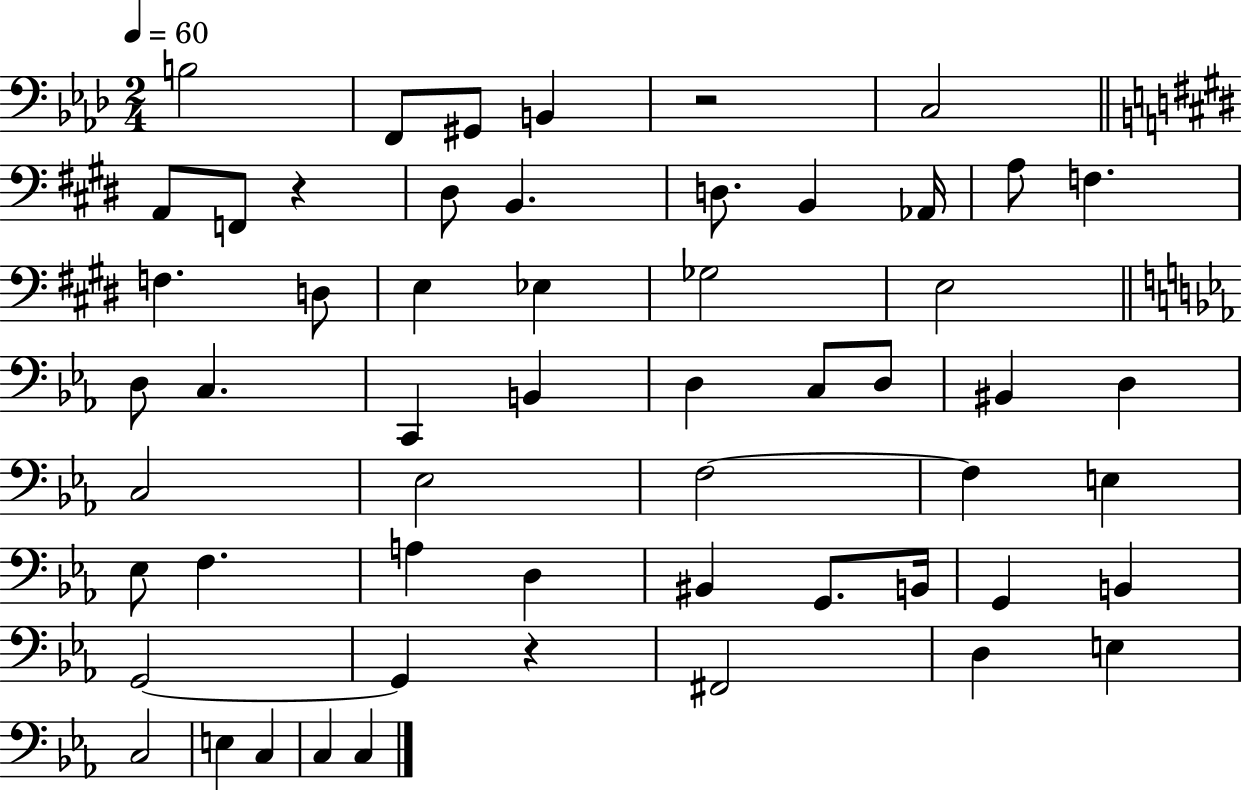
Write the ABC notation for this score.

X:1
T:
M:2/4
L:1/8
Q:1/4=60
K:Ab clef=bass
=B,4 | F,, ^G,, =B,,2 | z4 | C,4 ||
K:E clef=bass
A,, =F,, z2 | D, B,,3 | =D,3/2 B,,2 _A,,/2 | A, =F,3 |
=F,3 =D, | E,2 _E,2 | _G,4 | E,4 ||
K:Eb clef=bass
D, C,3 | C,,2 =B,,2 | D,2 C, D, | ^B,,2 D,2 |
C,4 | E,4 | F,4- | F,2 =E,2 |
E, F,3 | =A,2 D,2 | ^B,,2 G,,3/2 =B,,/2 | G,,2 =B,,2 |
G,,4- | G,,2 z2 | ^F,,4 | D,2 =E,2 |
C,4 | =E,2 C,2 | C,2 C,2 |]